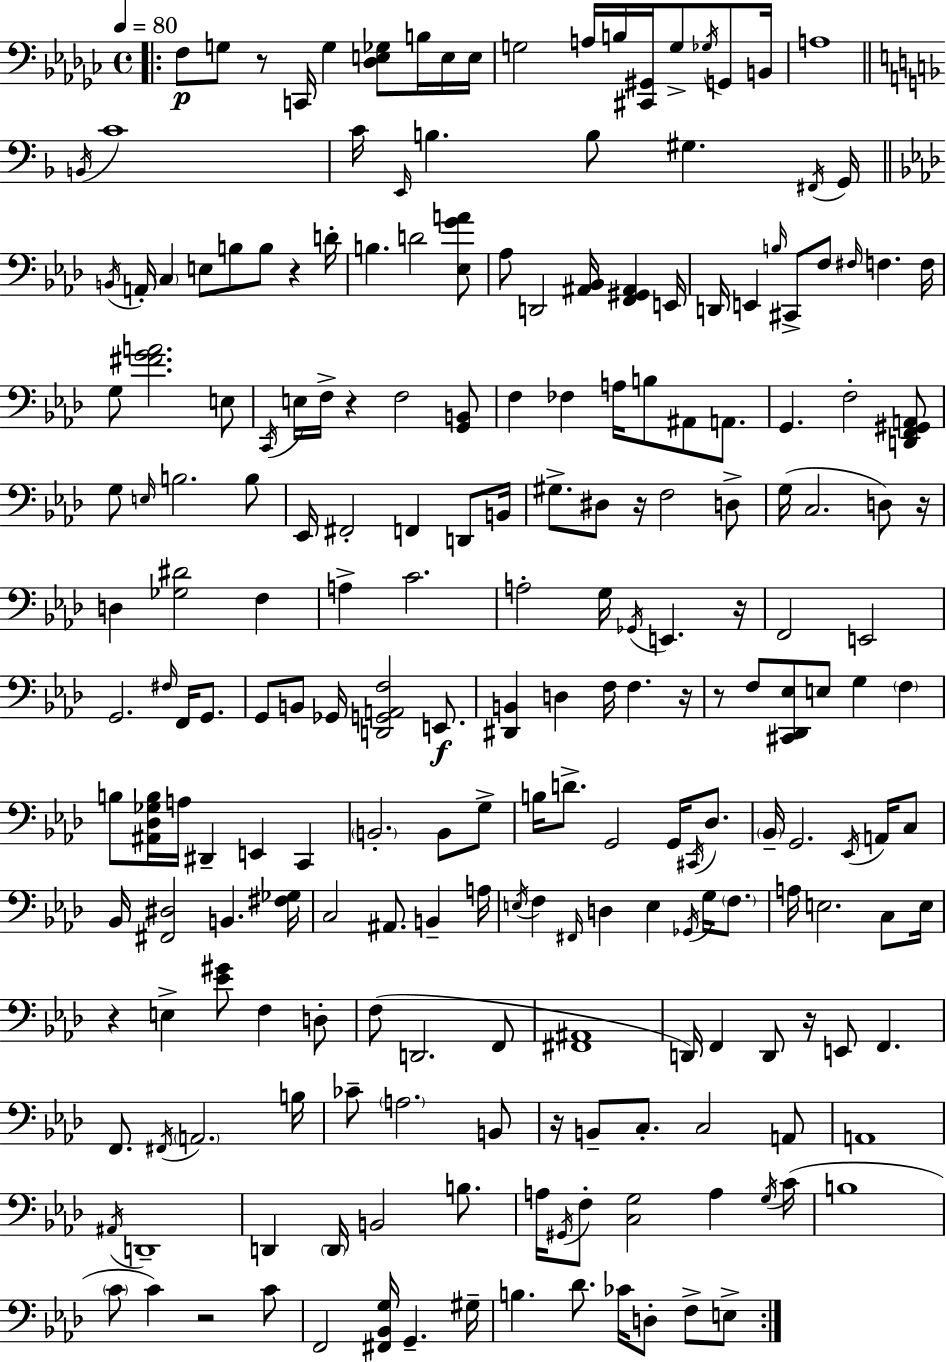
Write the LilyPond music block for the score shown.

{
  \clef bass
  \time 4/4
  \defaultTimeSignature
  \key ees \minor
  \tempo 4 = 80
  \repeat volta 2 { \bar ".|:" f8\p g8 r8 c,16 g4 <des e ges>8 b16 e16 e16 | g2 a16 b16 <cis, gis,>16 g8-> \acciaccatura { ges16 } g,8 b,16 | a1 | \bar "||" \break \key f \major \acciaccatura { b,16 } c'1 | c'16 \grace { e,16 } b4. b8 gis4. \acciaccatura { fis,16 } g,16 | \bar "||" \break \key f \minor \acciaccatura { b,16 } a,16-. \parenthesize c4 e8 b8 b8 r4 d'16-. | b4. d'2 <ees g' a'>8 | aes8 d,2 <ais, bes,>16 <f, gis, ais,>4 e,16 | d,16 e,4 \grace { b16 } cis,8-> f8 \grace { fis16 } f4. f16 | \break g8 <fis' g' a'>2. e8 | \acciaccatura { c,16 } e16 f16-> r4 f2 <g, b,>8 | f4 fes4 a16 b8 ais,8 a,8. | g,4. f2-. <d, f, gis, a,>8 | \break g8 \grace { e16 } b2. b8 | ees,16 fis,2-. f,4 d,8 b,16 | gis8.-> dis8 r16 f2 d8-> | g16( c2. d8) r16 | \break d4 <ges dis'>2 f4 | a4-> c'2. | a2-. g16 \acciaccatura { ges,16 } e,4. r16 | f,2 e,2 | \break g,2. \grace { fis16 } f,16 g,8. | g,8 b,8 ges,16 <d, g, a, f>2 e,8.\f | <dis, b,>4 d4 f16 f4. r16 | r8 f8 <cis, des, ees>8 e8 g4 \parenthesize f4 | \break b8 <ais, des ges b>16 a16 dis,4-- e,4 c,4 | \parenthesize b,2.-. b,8 g8-> | b16 d'8.-> g,2 g,16 \acciaccatura { cis,16 } des8. | \parenthesize bes,16-- g,2. \acciaccatura { ees,16 } a,16 c8 | \break bes,16 <fis, dis>2 b,4. <fis ges>16 | c2 ais,8. b,4-- a16 | \acciaccatura { e16 } f4 \grace { fis,16 } d4 e4 \acciaccatura { ges,16 } g16 \parenthesize f8. | a16 e2. c8 e16 | \break r4 e4-> <ees' gis'>8 f4 d8-. | f8( d,2. f,8 | <fis, ais,>1 | d,16) f,4 d,8 r16 e,8 f,4. | \break f,8. \acciaccatura { fis,16 } \parenthesize a,2. b16 | ces'8-- \parenthesize a2. b,8 | r16 b,8-- c8.-. c2 a,8 | a,1 | \break \acciaccatura { ais,16 } d,1-- | d,4 \parenthesize d,16 b,2 b8. | a16 \acciaccatura { gis,16 } f8-. <c g>2 a4 \acciaccatura { g16 } c'16( | b1 | \break \parenthesize c'8 c'4) r2 c'8 | f,2 <fis, bes, g>16 g,4.-- gis16-- | b4. des'8. ces'16 d8-. f8-> e8-> | }
}